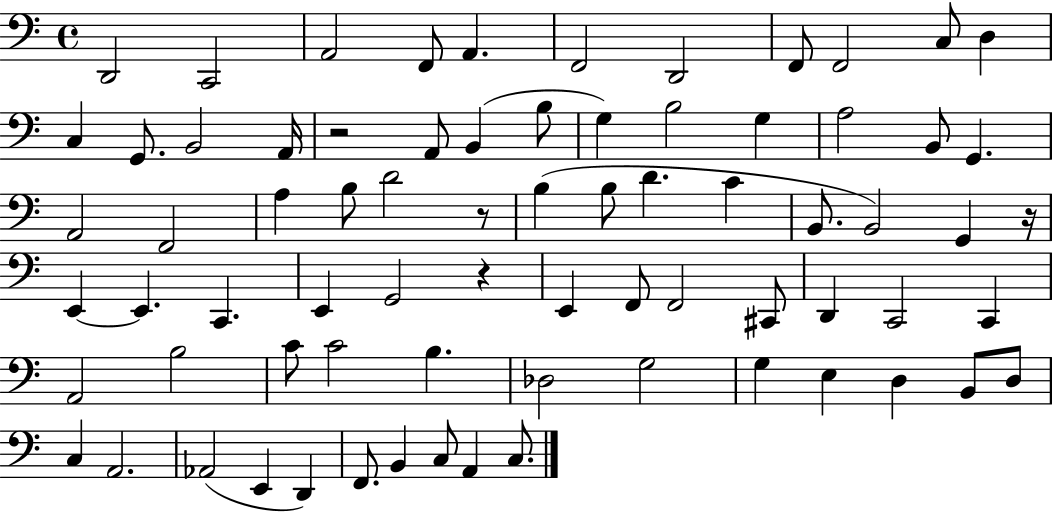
X:1
T:
M:C
L:1/8
K:C clef=bass
D,,4 C,,4 | A,,4 F,, A,,3 | F,,4 D,,4 | F,, F,,4 C, D,2 |
C,2 G,,3/2 B,,4 A,,/2 | z4 A,, (B,,2 B, | G,2) B,4 G,2 | A,4 B,, G,,3 |
A,,4 F,,4 | A,2 B, D4 z | (B,2 B, D3 C2 | B,,3/2 B,,4) G,,2 z/2 |
E,,2- E,,3 C,,3 | E,,2 G,,4 z2 | E,,2 F,, F,,4 ^C,, | D,,2 C,,4 C,,2 |
A,,4 B,4 | C C4 B,3 | _D,4 G,4 | G,2 E,2 D,2 B,, D, |
C,2 A,,6 | (_A,,4 E,,2 D,,2) | F,,3/2 B,,2 C, A,,2 C,3/2 |]